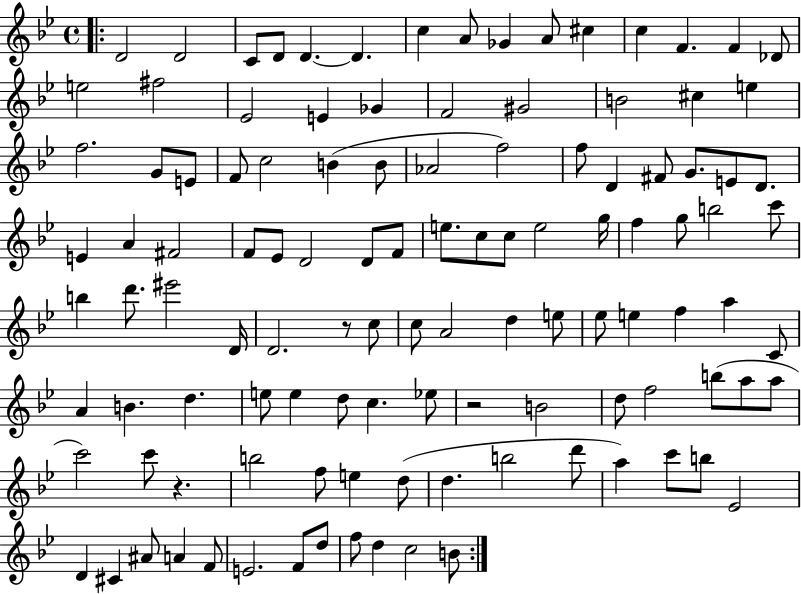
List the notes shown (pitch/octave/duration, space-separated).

D4/h D4/h C4/e D4/e D4/q. D4/q. C5/q A4/e Gb4/q A4/e C#5/q C5/q F4/q. F4/q Db4/e E5/h F#5/h Eb4/h E4/q Gb4/q F4/h G#4/h B4/h C#5/q E5/q F5/h. G4/e E4/e F4/e C5/h B4/q B4/e Ab4/h F5/h F5/e D4/q F#4/e G4/e. E4/e D4/e. E4/q A4/q F#4/h F4/e Eb4/e D4/h D4/e F4/e E5/e. C5/e C5/e E5/h G5/s F5/q G5/e B5/h C6/e B5/q D6/e. E#6/h D4/s D4/h. R/e C5/e C5/e A4/h D5/q E5/e Eb5/e E5/q F5/q A5/q C4/e A4/q B4/q. D5/q. E5/e E5/q D5/e C5/q. Eb5/e R/h B4/h D5/e F5/h B5/e A5/e A5/e C6/h C6/e R/q. B5/h F5/e E5/q D5/e D5/q. B5/h D6/e A5/q C6/e B5/e Eb4/h D4/q C#4/q A#4/e A4/q F4/e E4/h. F4/e D5/e F5/e D5/q C5/h B4/e